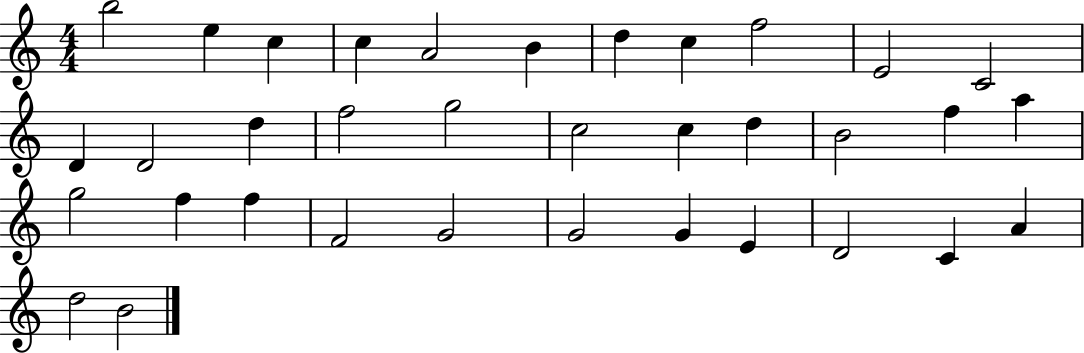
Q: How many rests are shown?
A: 0